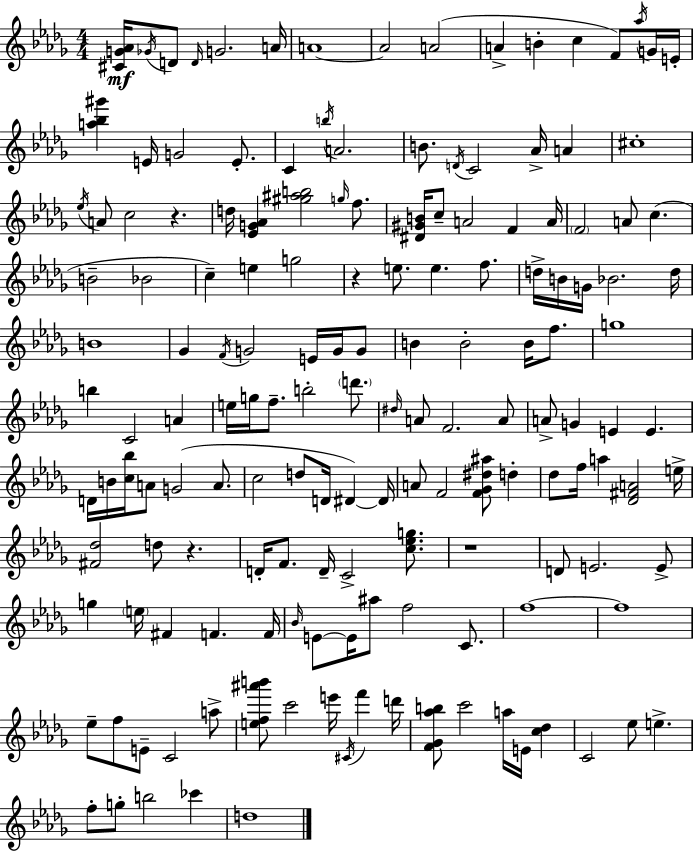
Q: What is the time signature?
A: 4/4